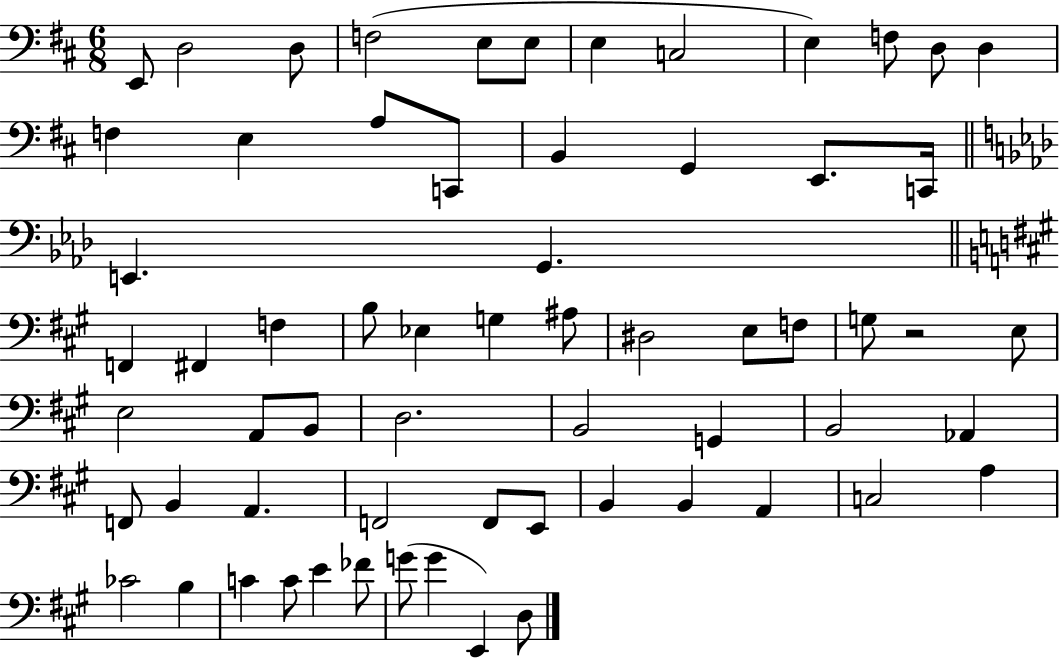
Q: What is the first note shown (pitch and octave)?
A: E2